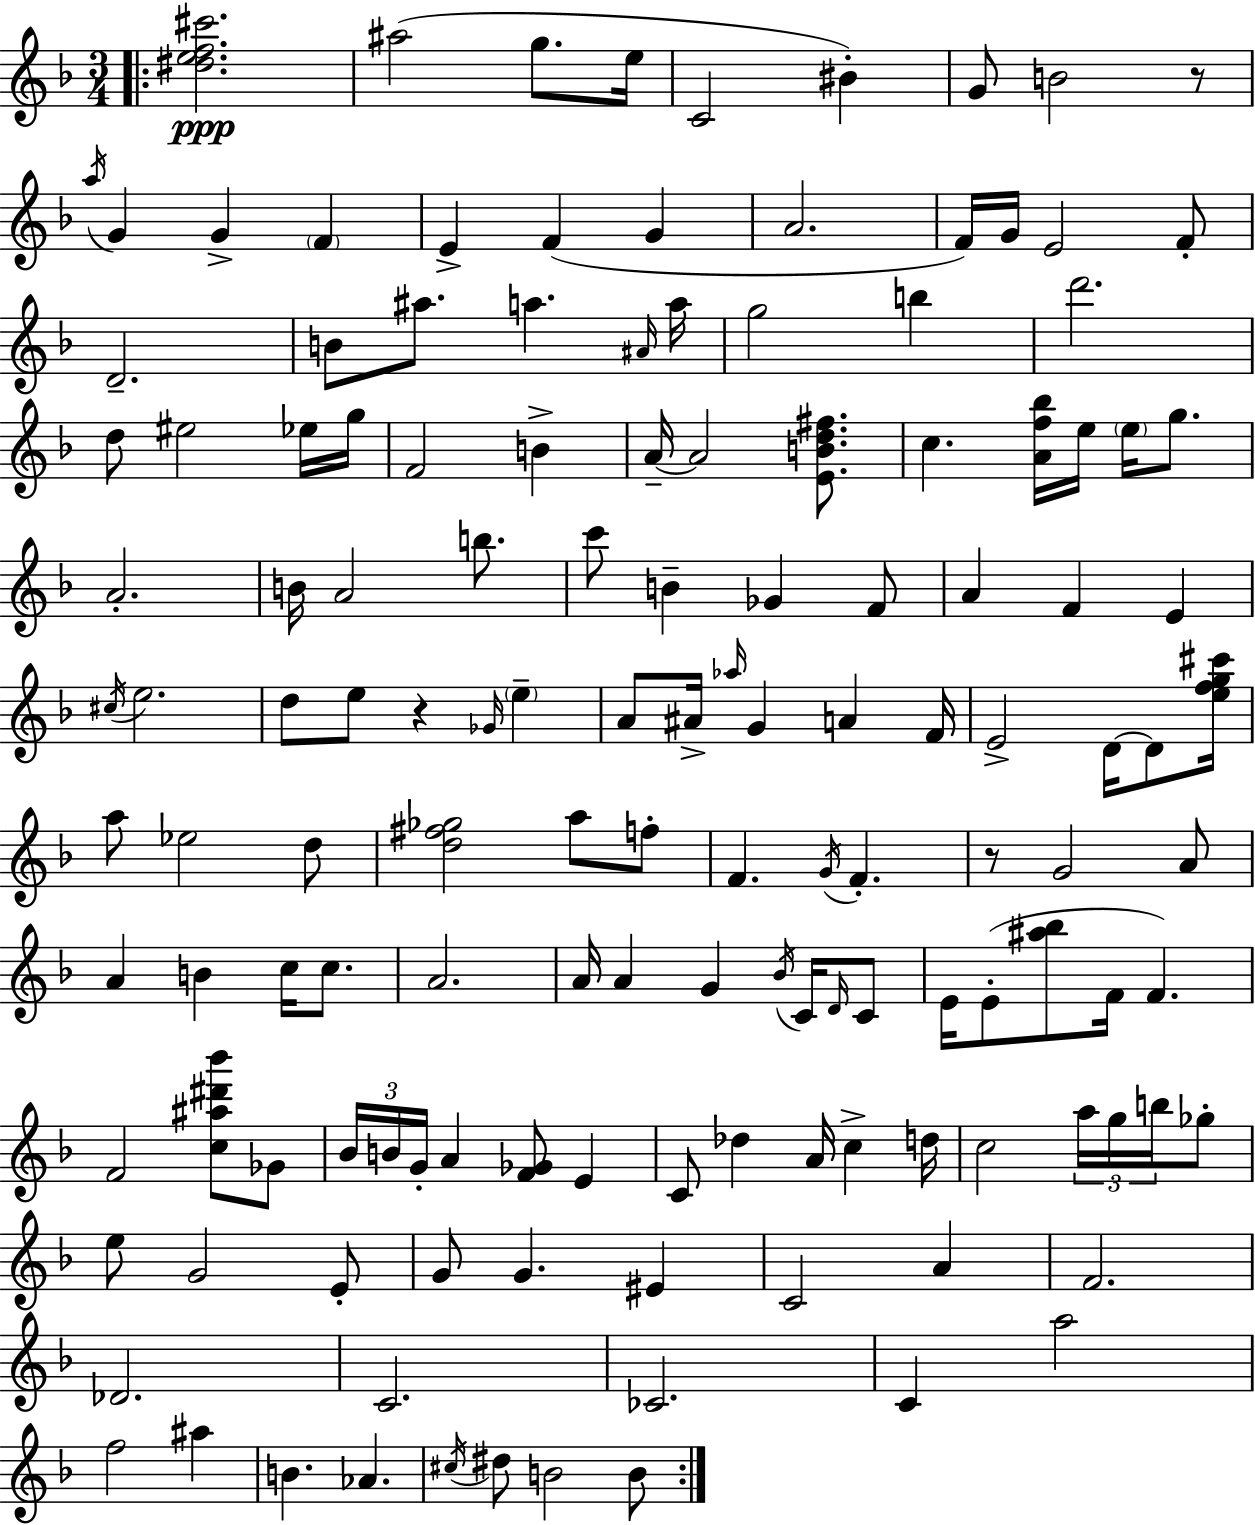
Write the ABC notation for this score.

X:1
T:
M:3/4
L:1/8
K:Dm
|: !ppp![^def^c']6 | (^a4 g3/2 e/2 | C4 .^B2) | G =B4 z |
{/a/2} G2 !accent!G2 F2 | !accent!E2 (F2 G2 | A6 | F/2) G/2 E4 .F |
!tenuto!D6 | =B ^a3/2 =a3 {^A/2} =a/2 | g4 =b2 | d'6 |
d ^e4 _e/2 g/2 | F4 !accent!=B2 | !tenuto!A/2- A4 [E=Bd^f]3/2 | c3 [Afb]/2 e/2 e/2 g3/2 |
.A6 | =B/2 A4 =b3/2 | c' !tenuto!=B2 _G2 F | A2 F2 E2 |
{/^c/2} e6 | d e z2 {_G/2} !tenuto!e2 | A !accent!^A/2 {_a/2} G2 =A2 F/2 | !accent!E4 D/2- D [efg^c']/2 |
a _e4 d | [d^f_g]4 a .=f | F3 {/G/2} .F3 | z G4 A |
A2 =B2 c/2 c3/2 | A6 | A/2 A2 G2 {/B/2} C/2 {D/2} C | E/2 (.E [^ab] F/2 F3) |
F4 [c^a^d'b'] _G | (3B/2 =B/2 .G/2 A2 [F_G] E2 | C _d2 A/2 !accent!c2 =d/2 | c4 (3a/2 g/2 =b/2 ._g |
e G4 .E | G G3 ^E2 | C4 A2 | F6 |
_D6 | C6 | _C6 | C2 a4 |
f4 ^a2 | =B3 _A3 | {/^c/2} ^d =B4 =B :|